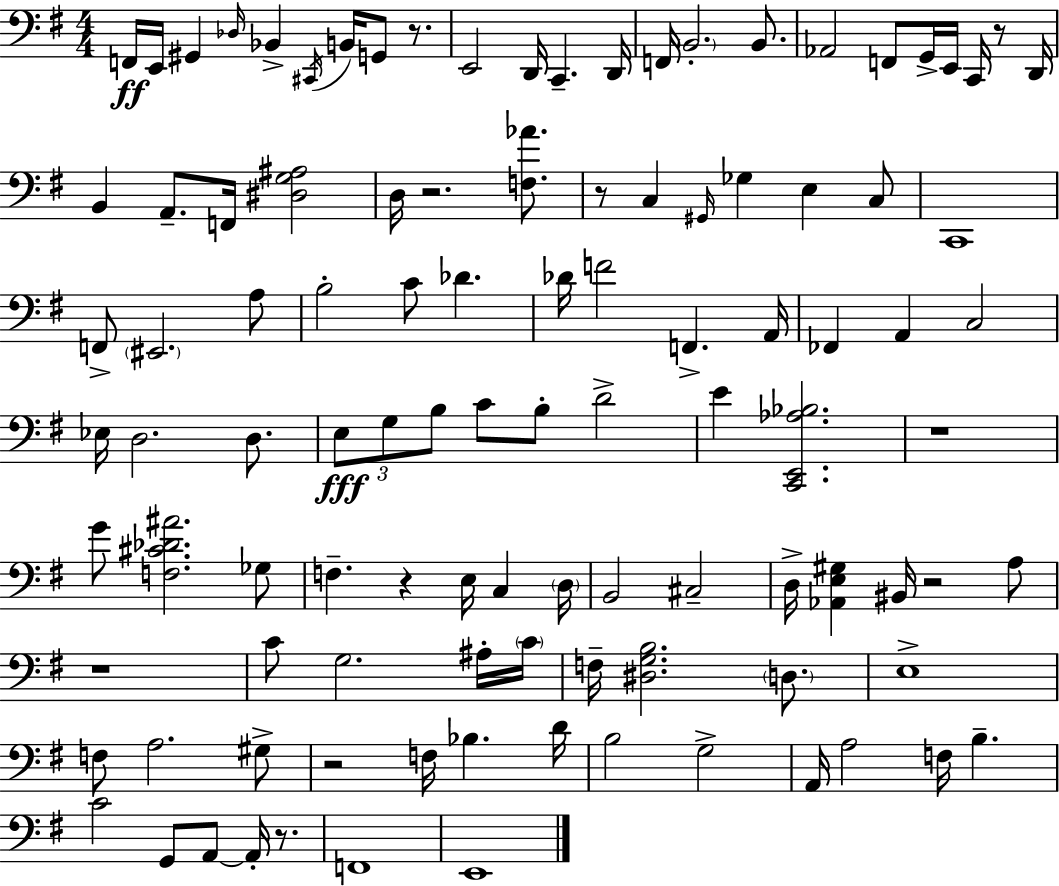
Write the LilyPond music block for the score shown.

{
  \clef bass
  \numericTimeSignature
  \time 4/4
  \key e \minor
  f,16\ff e,16 gis,4 \grace { des16 } bes,4-> \acciaccatura { cis,16 } b,16 g,8 r8. | e,2 d,16 c,4.-- d,16 | f,16 \parenthesize b,2.-. b,8. | aes,2 f,8 g,16-> e,16 c,16 r8 d,16 | \break b,4 a,8.-- f,16 <dis g ais>2 | d16 r2. <f aes'>8. | r8 c4 \grace { gis,16 } ges4 e4 c8 | c,1 | \break f,8-> \parenthesize eis,2. a8 | b2-. c'8 des'4. | des'16 f'2 f,4.-> a,16 | fes,4 a,4 c2 | \break ees16 d2. d8. | \tuplet 3/2 { e8\fff g8 b8 } c'8 b8-. d'2-> | e'4 <c, e, aes bes>2. | r1 | \break g'8 <f cis' des' ais'>2. ges8 | f4.-- r4 e16 c4 \parenthesize d16 | b,2 cis2-- | d16-> <aes, e gis>4 bis,16 r2 a8 | \break r1 | c'8 g2. ais16-. \parenthesize c'16 | f16-- <dis g b>2. \parenthesize d8. | e1-> | \break f8 a2. gis8-> | r2 f16 bes4. d'16 | b2 g2-> | a,16 a2 f16 b4.-- | \break c'2 g,8 a,8~ a,16-. r8. | f,1 | e,1 | \bar "|."
}